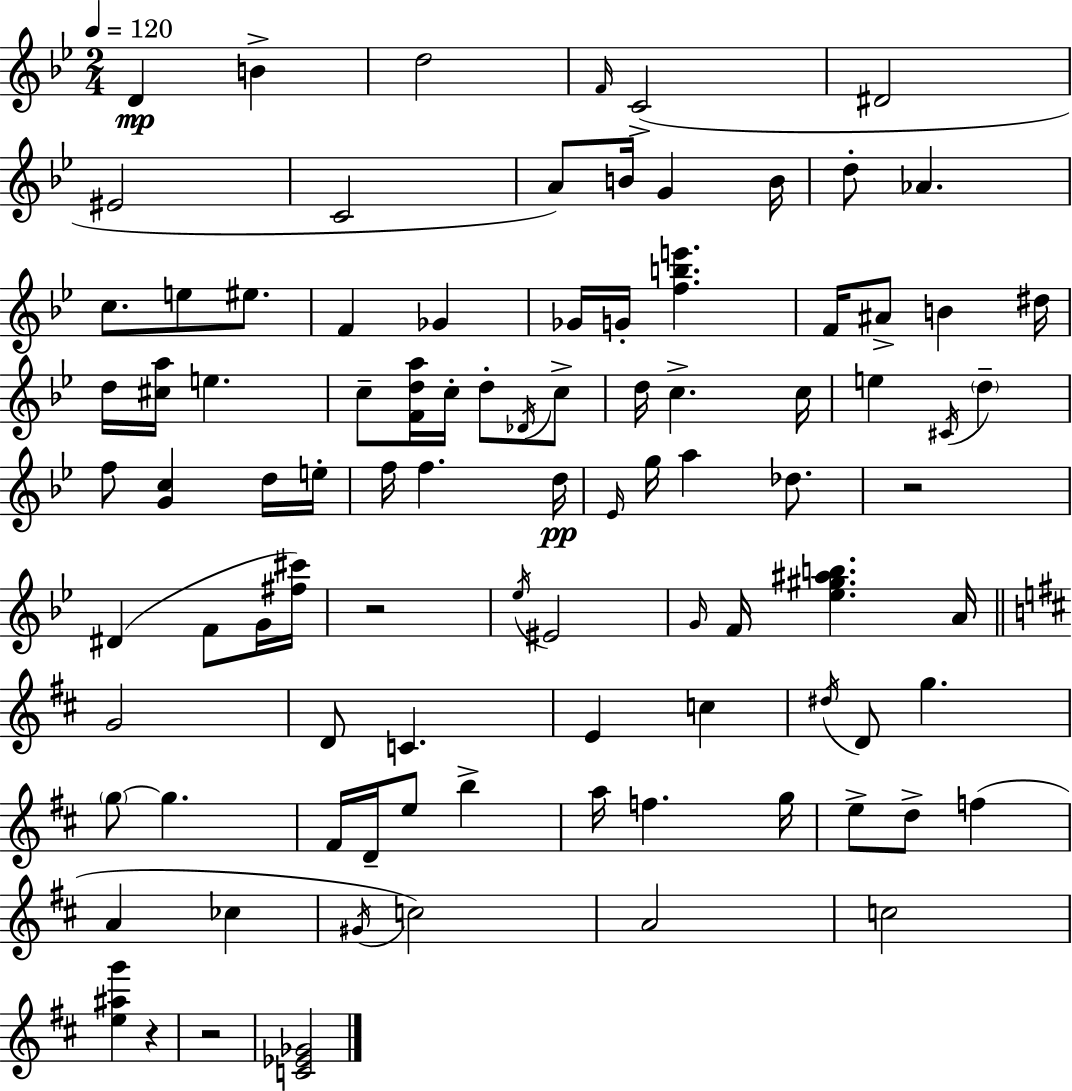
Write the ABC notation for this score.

X:1
T:
M:2/4
L:1/8
Q:1/4=120
K:Bb
!mp!D2 !accent!=B2 | d4 | {F/2} (!accent!C4 | ^D4 |
^E4 | C4 | A) =B/2 G2 =B/2 | .d _A3 |
c3/2 =e ^e3/2 | F2 _G2 | _G/2 .=G/2 [f=b=e']3 | F/2 !accent!^A =B2 ^d/2 |
d/2 [^ca]/2 =e3 | !tenuto!c [Fda]/2 .c/2 .d {/_D/2} !accent!c | d/2 !accent!c3 c/2 | =e2 {/^C/2} !tenuto!d2 |
f [Gc]2 d/2 .=e/2 | f/2 f3 !pp!d/2 | {E/2} g/2 a2 _d3/2 | z4 |
(^D2 F G/2 [^f^c']/2) | z4 | {/e/2} ^E4 | {G/2} F/2 [e^g^a=b]3 =A/2 ||
K:D
G4 | D =C3 | E2 =c2 | {/^d/2} =D g3 |
g- g3 | F/2 !tenuto!D/2 e !accent!b2 | a/2 =f3 g/2 | !accent!e !accent!d (=f2 |
A2 _c2 | {/^G/2} =c4) | A4 | =c4 |
[e^ag']2 z2 | z4 | [=C_E_G]4 |]